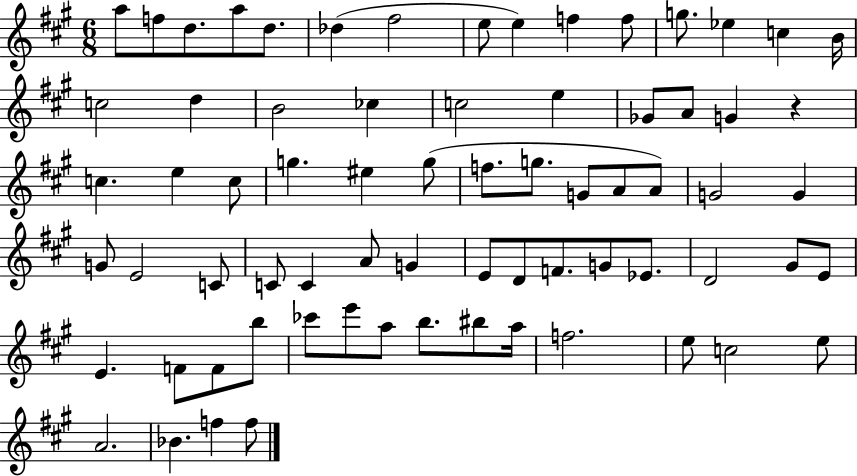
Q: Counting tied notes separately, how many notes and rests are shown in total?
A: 71